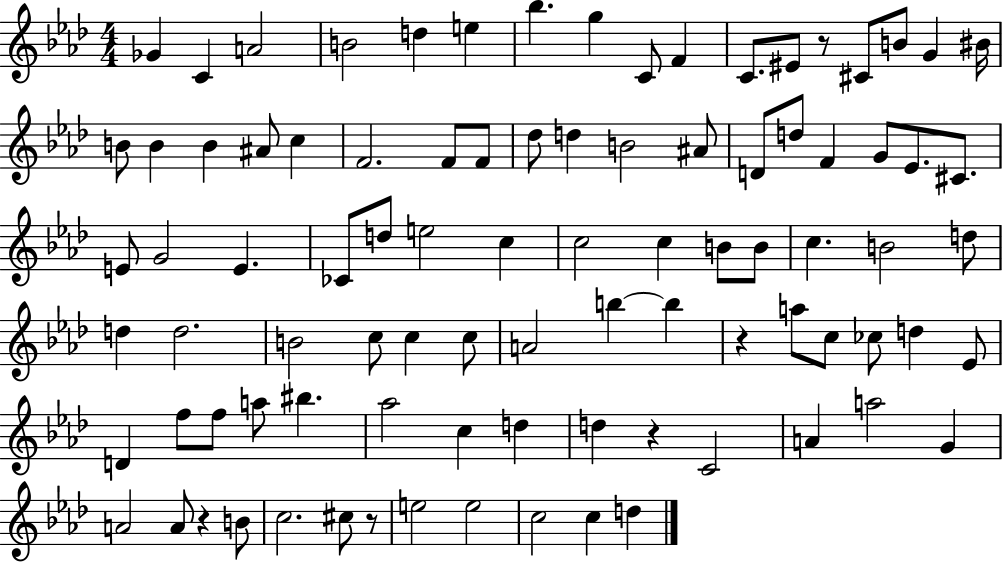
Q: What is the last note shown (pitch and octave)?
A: D5